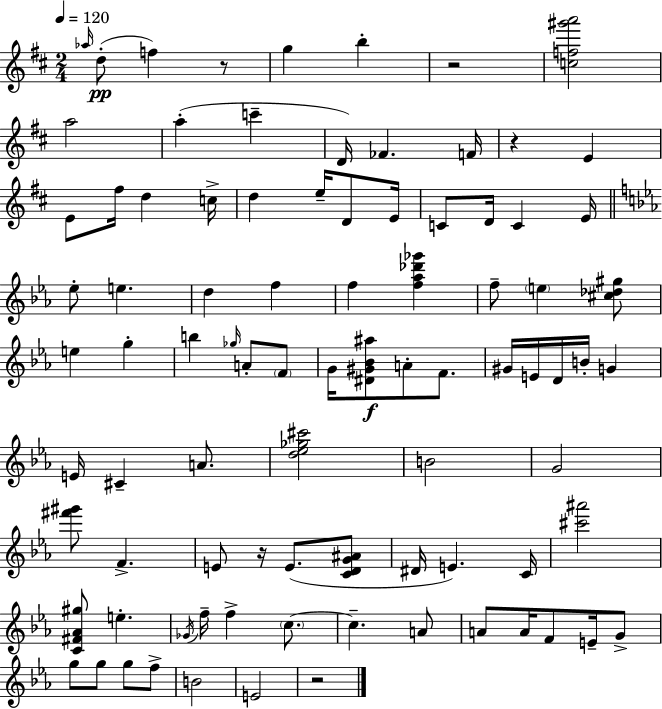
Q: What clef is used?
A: treble